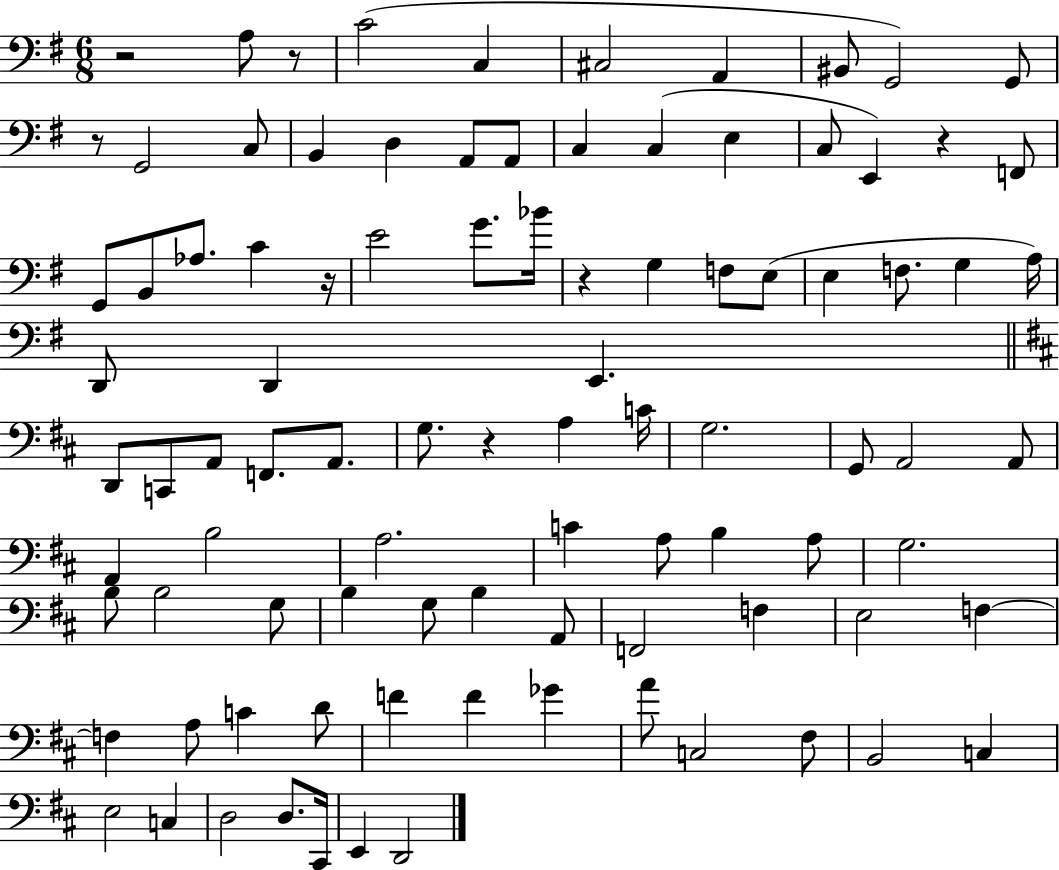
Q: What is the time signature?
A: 6/8